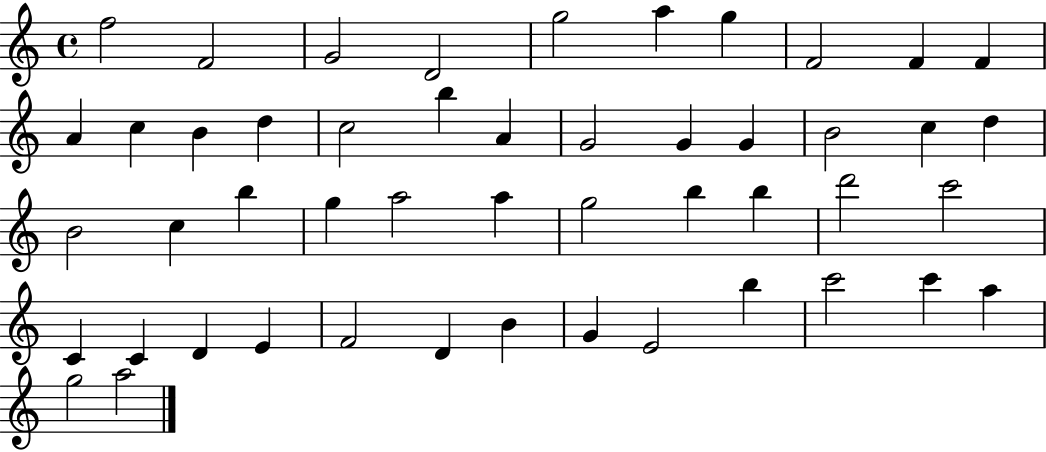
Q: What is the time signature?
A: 4/4